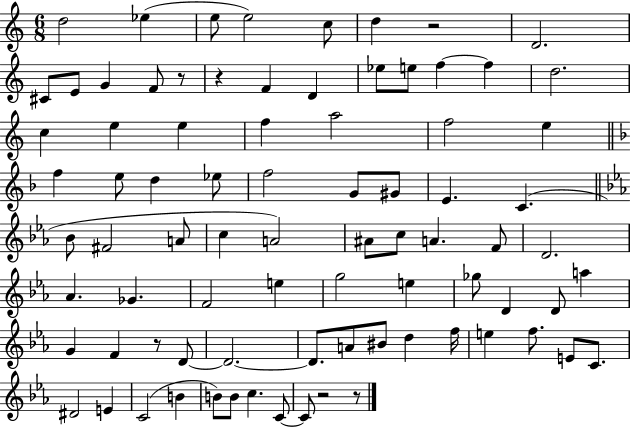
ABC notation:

X:1
T:
M:6/8
L:1/8
K:C
d4 (_e2 | e e4) c | d2 z4 | D6 |
^C E G2 F z | z2 F2 D2 | _e =e f2- f2 | d6 |
c2 e2 e2 | f2 a4 | f4 e2 ||
K:Dm
f2 e d2 _e | f4 G ^G | E3 (C3 ||
K:Eb
B ^F4 =A | c2 =A4) | ^A c =A3 F | D6 |
A3 _G3 | F4 =e2 | g4 =e2 | _g D2 D =a2 |
G2 F2 z D- | D6- | D3/2 =A ^B d2 f/2 | =e2 f3/2 =E C3/2 |
^D4 =E2 | (C4 =B2 | =B) =B c3 C- | C z4 z |]